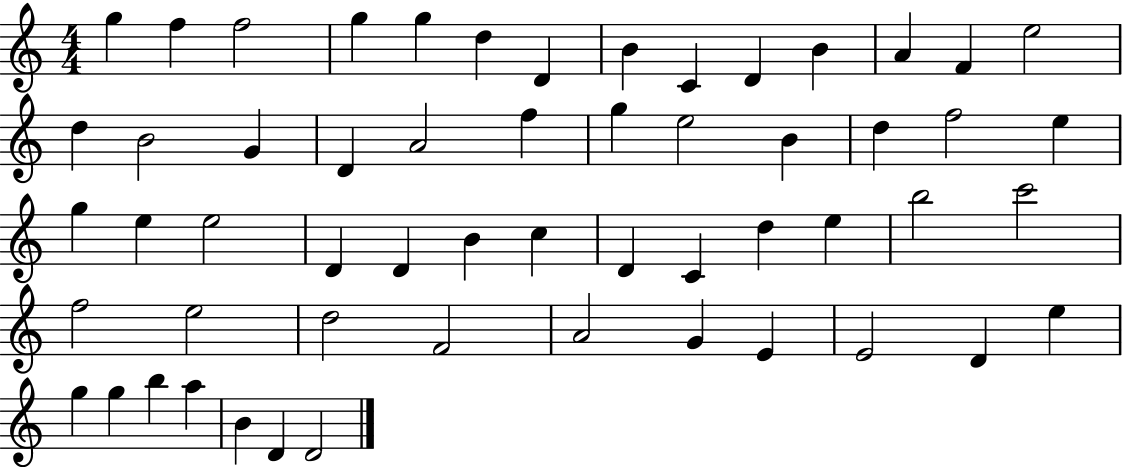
X:1
T:
M:4/4
L:1/8
K:C
g2 f2 f4 | g2 g2 d2 D2 | B2 C2 D2 B2 | A2 F2 e4 |
d2 B4 G2 | D2 A4 f2 | g2 e4 B2 | d2 f4 e2 |
g2 e2 e4 | D2 D2 B2 c2 | D2 C2 d2 e2 | b4 c'4 |
f4 e4 | d4 F4 | A4 G2 E2 | E4 D2 e2 |
g2 g2 b2 a2 | B2 D2 D4 |]